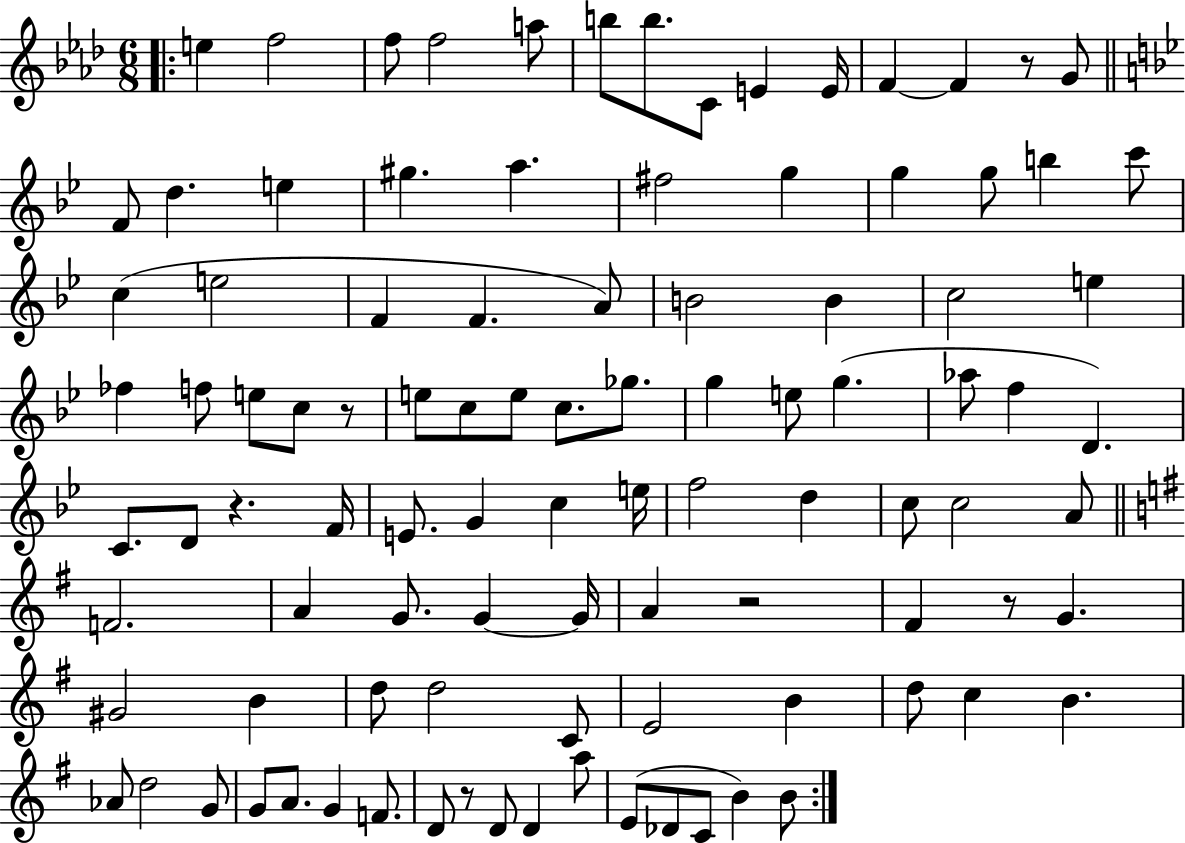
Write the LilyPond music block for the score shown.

{
  \clef treble
  \numericTimeSignature
  \time 6/8
  \key aes \major
  \repeat volta 2 { \bar ".|:" e''4 f''2 | f''8 f''2 a''8 | b''8 b''8. c'8 e'4 e'16 | f'4~ f'4 r8 g'8 | \break \bar "||" \break \key g \minor f'8 d''4. e''4 | gis''4. a''4. | fis''2 g''4 | g''4 g''8 b''4 c'''8 | \break c''4( e''2 | f'4 f'4. a'8) | b'2 b'4 | c''2 e''4 | \break fes''4 f''8 e''8 c''8 r8 | e''8 c''8 e''8 c''8. ges''8. | g''4 e''8 g''4.( | aes''8 f''4 d'4.) | \break c'8. d'8 r4. f'16 | e'8. g'4 c''4 e''16 | f''2 d''4 | c''8 c''2 a'8 | \break \bar "||" \break \key g \major f'2. | a'4 g'8. g'4~ g'16 | a'4 r2 | fis'4 r8 g'4. | \break gis'2 b'4 | d''8 d''2 c'8 | e'2 b'4 | d''8 c''4 b'4. | \break aes'8 d''2 g'8 | g'8 a'8. g'4 f'8. | d'8 r8 d'8 d'4 a''8 | e'8( des'8 c'8 b'4) b'8 | \break }
}